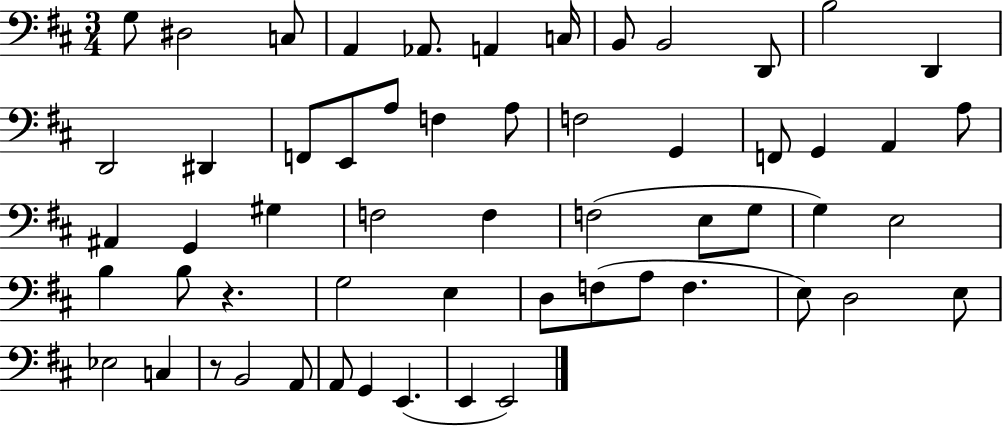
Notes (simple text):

G3/e D#3/h C3/e A2/q Ab2/e. A2/q C3/s B2/e B2/h D2/e B3/h D2/q D2/h D#2/q F2/e E2/e A3/e F3/q A3/e F3/h G2/q F2/e G2/q A2/q A3/e A#2/q G2/q G#3/q F3/h F3/q F3/h E3/e G3/e G3/q E3/h B3/q B3/e R/q. G3/h E3/q D3/e F3/e A3/e F3/q. E3/e D3/h E3/e Eb3/h C3/q R/e B2/h A2/e A2/e G2/q E2/q. E2/q E2/h